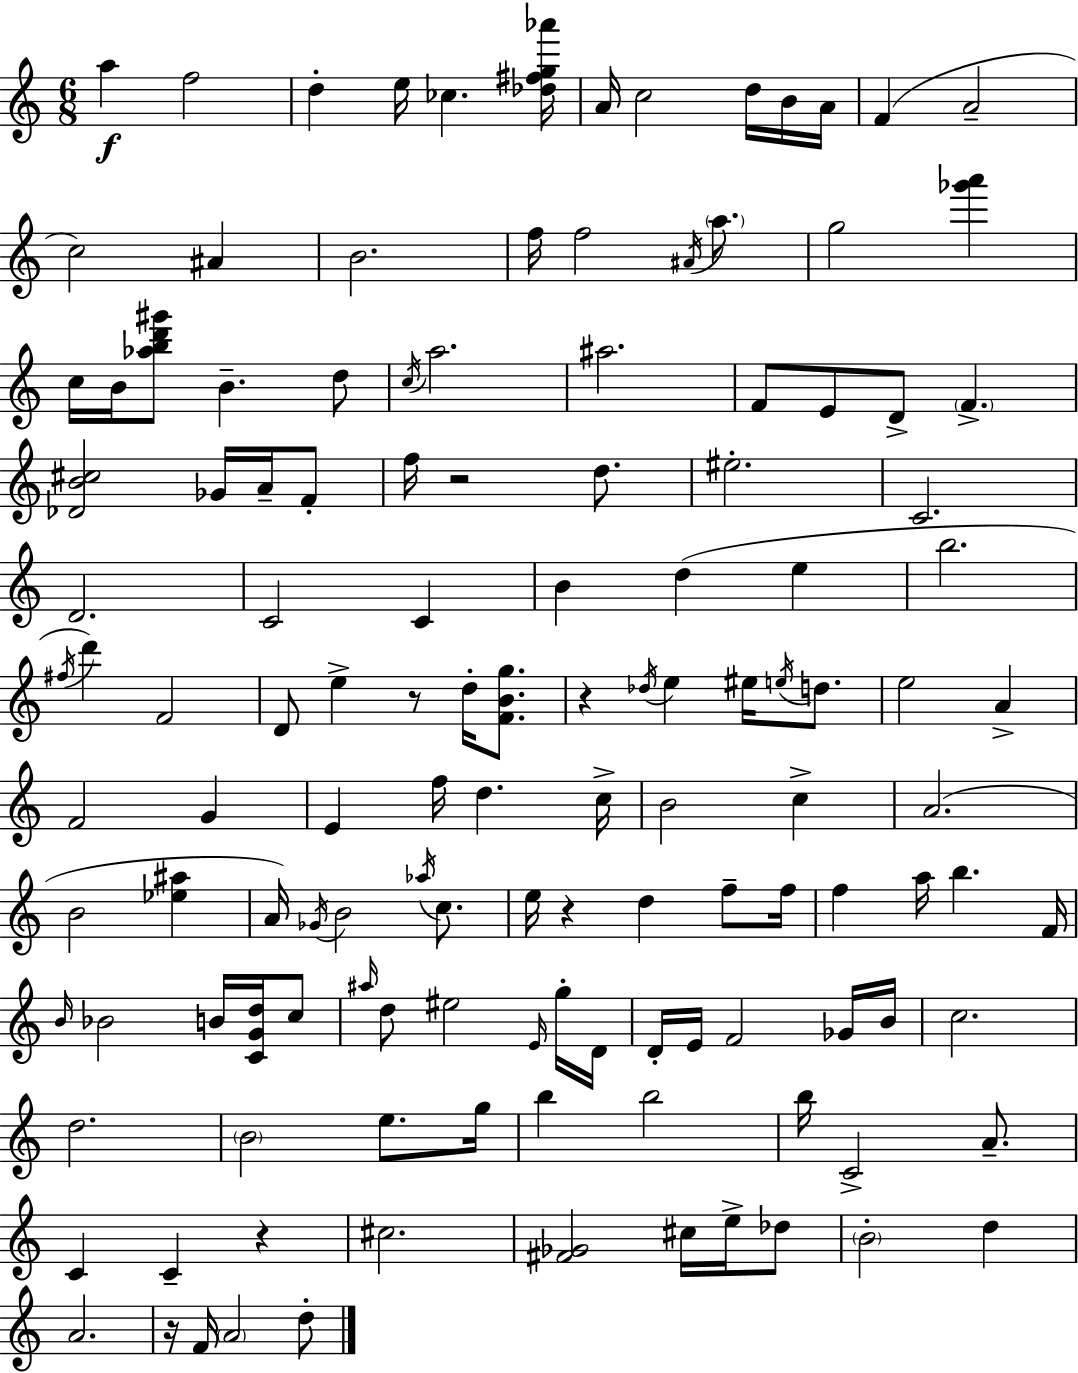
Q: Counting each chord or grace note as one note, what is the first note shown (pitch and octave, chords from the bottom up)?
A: A5